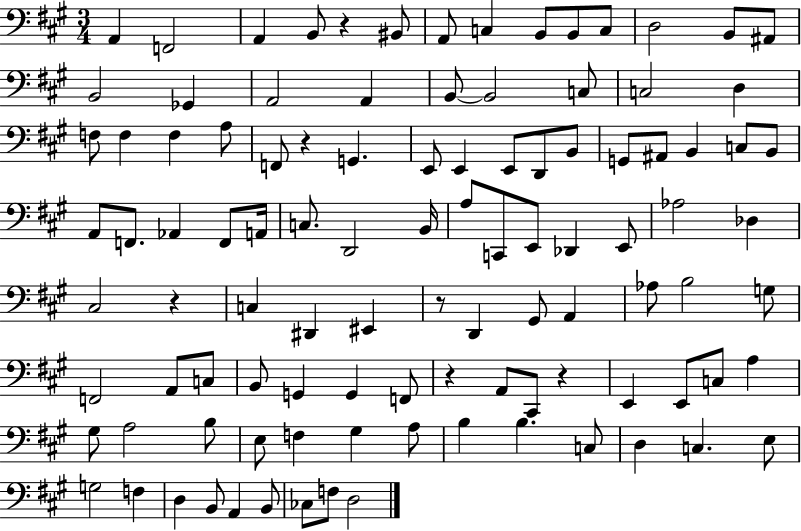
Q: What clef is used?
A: bass